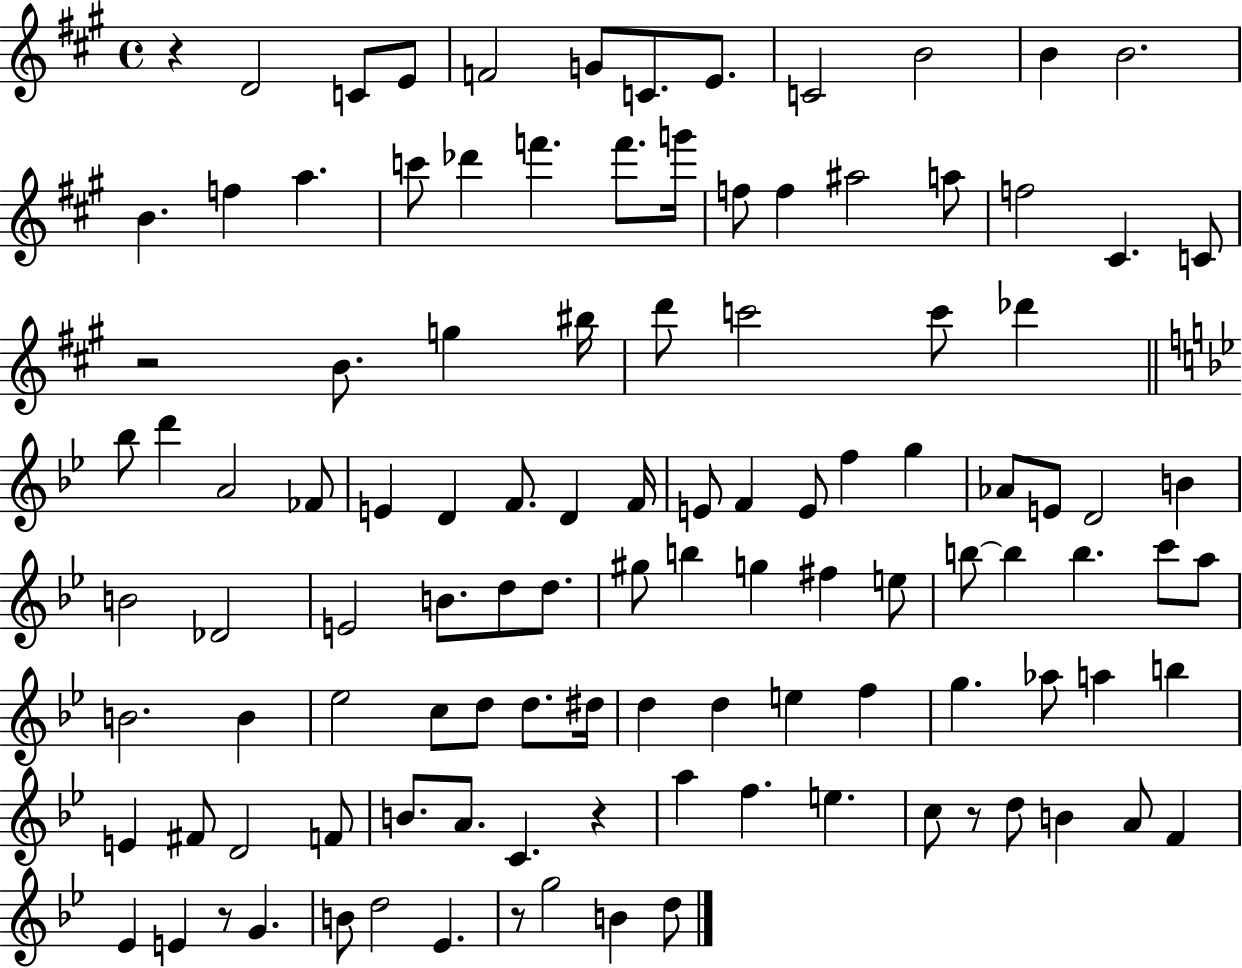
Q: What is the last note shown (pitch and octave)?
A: D5